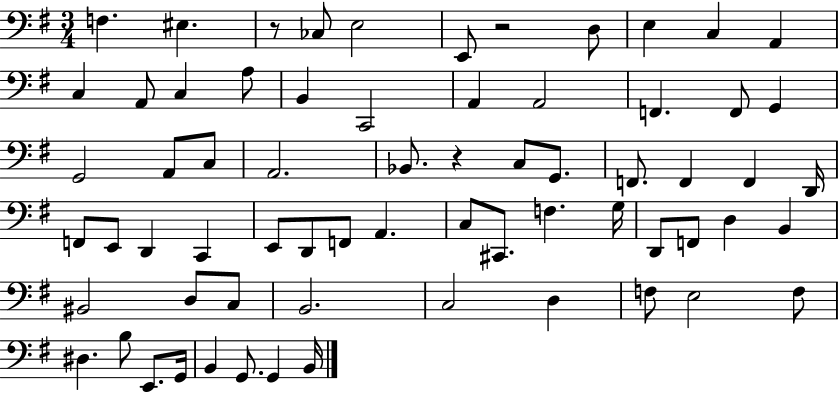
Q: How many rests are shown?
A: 3